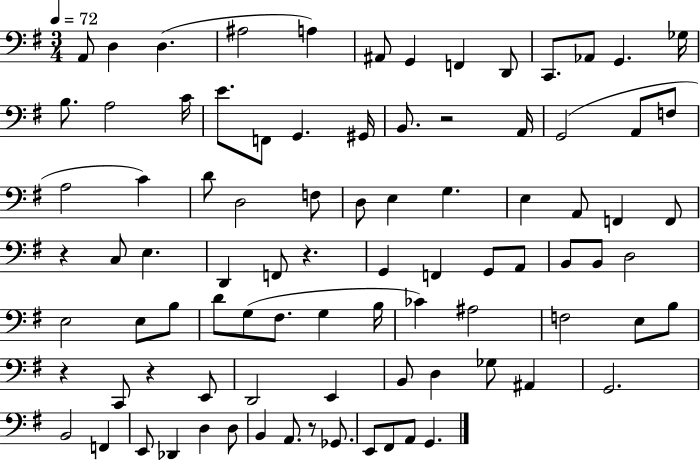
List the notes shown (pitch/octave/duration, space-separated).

A2/e D3/q D3/q. A#3/h A3/q A#2/e G2/q F2/q D2/e C2/e. Ab2/e G2/q. Gb3/s B3/e. A3/h C4/s E4/e. F2/e G2/q. G#2/s B2/e. R/h A2/s G2/h A2/e F3/e A3/h C4/q D4/e D3/h F3/e D3/e E3/q G3/q. E3/q A2/e F2/q F2/e R/q C3/e E3/q. D2/q F2/e R/q. G2/q F2/q G2/e A2/e B2/e B2/e D3/h E3/h E3/e B3/e D4/e G3/e F#3/e. G3/q B3/s Cb4/q A#3/h F3/h E3/e B3/e R/q C2/e R/q E2/e D2/h E2/q B2/e D3/q Gb3/e A#2/q G2/h. B2/h F2/q E2/e Db2/q D3/q D3/e B2/q A2/e. R/e Gb2/e. E2/e F#2/e A2/e G2/q.